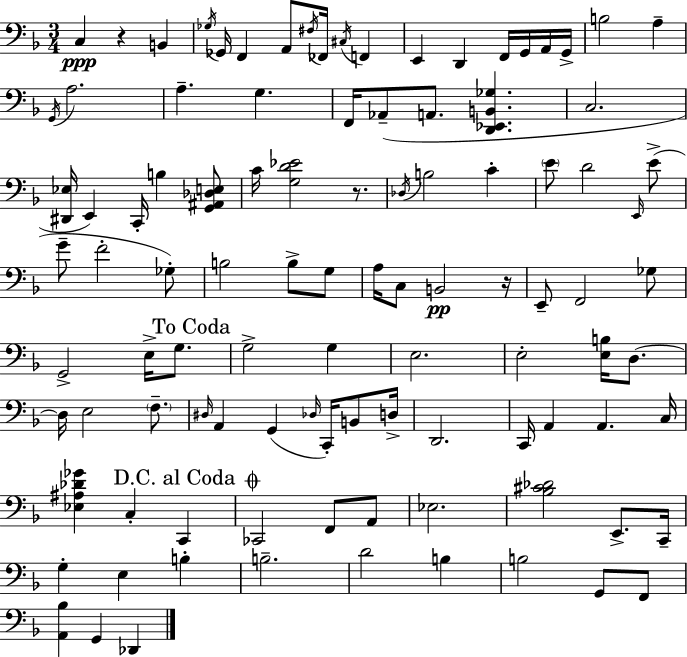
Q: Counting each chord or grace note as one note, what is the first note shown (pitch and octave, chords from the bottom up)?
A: C3